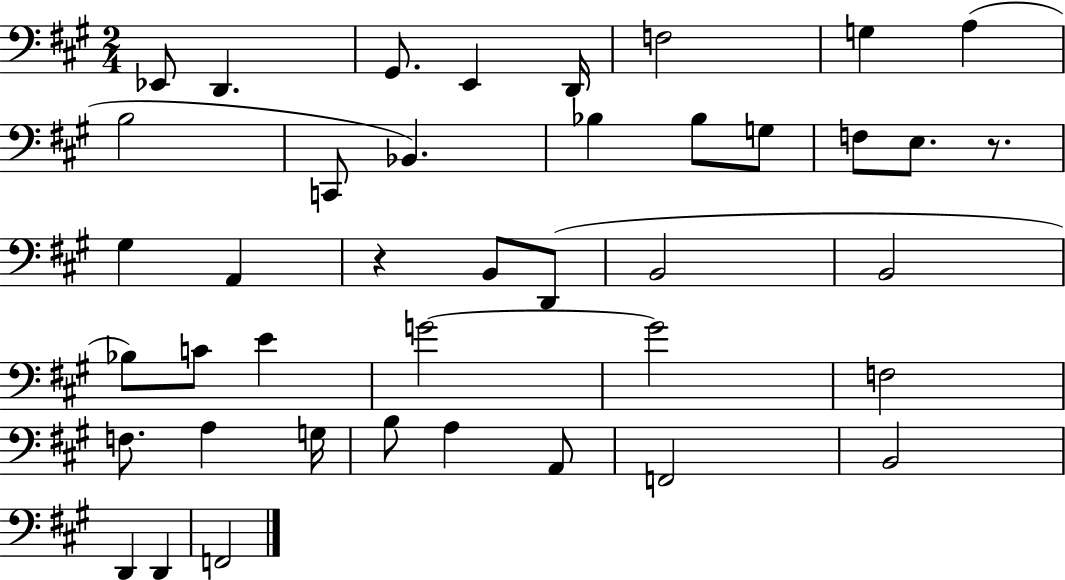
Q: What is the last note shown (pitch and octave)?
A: F2